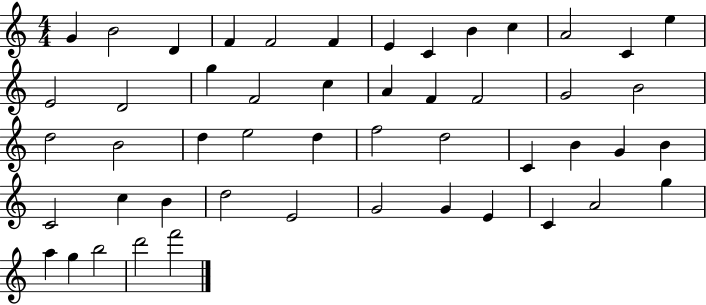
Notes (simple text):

G4/q B4/h D4/q F4/q F4/h F4/q E4/q C4/q B4/q C5/q A4/h C4/q E5/q E4/h D4/h G5/q F4/h C5/q A4/q F4/q F4/h G4/h B4/h D5/h B4/h D5/q E5/h D5/q F5/h D5/h C4/q B4/q G4/q B4/q C4/h C5/q B4/q D5/h E4/h G4/h G4/q E4/q C4/q A4/h G5/q A5/q G5/q B5/h D6/h F6/h